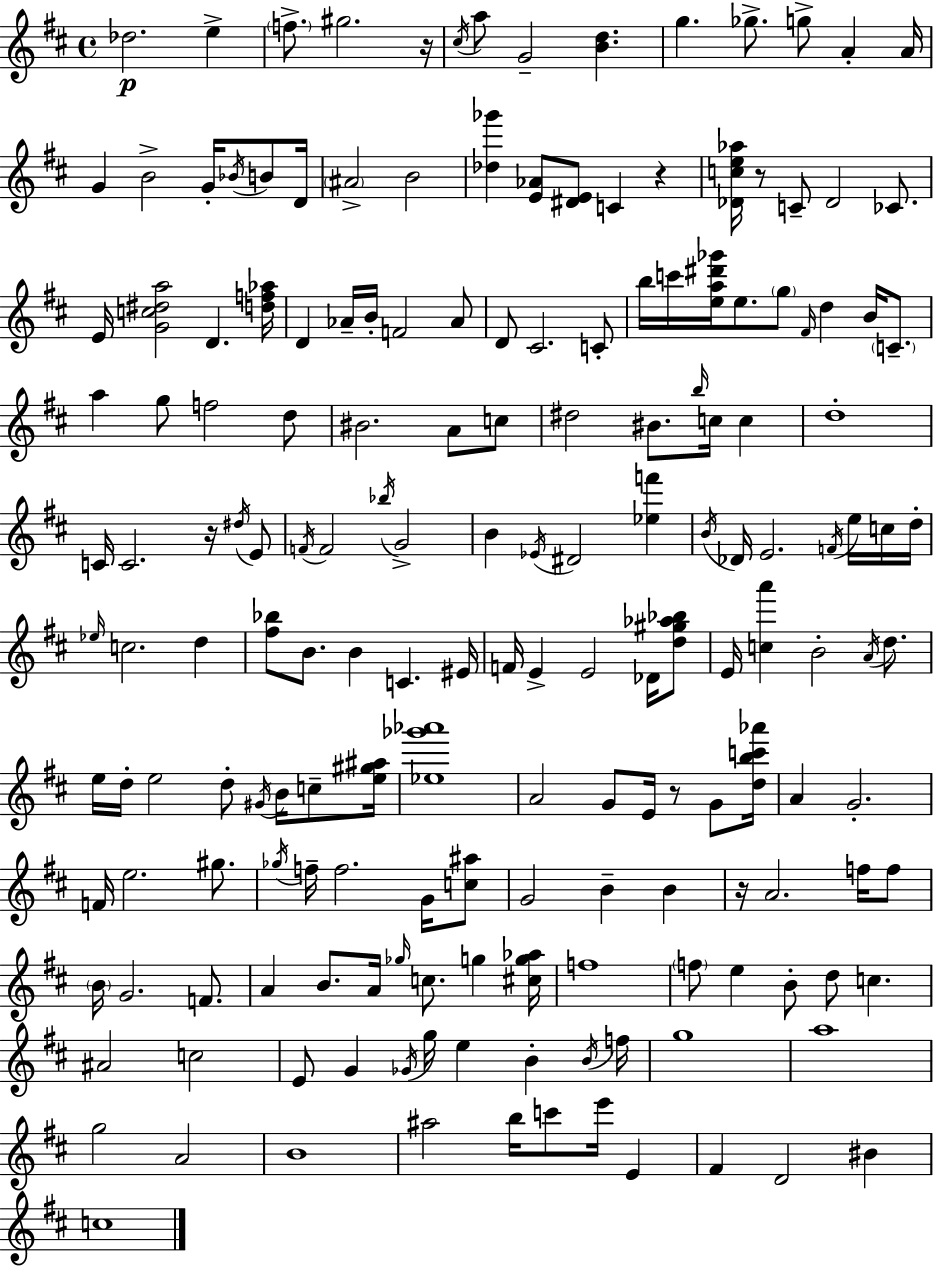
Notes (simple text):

Db5/h. E5/q F5/e. G#5/h. R/s {C#5/s} A5/e G4/h [B4,D5]/q. G5/q. Gb5/e. G5/e A4/q A4/s G4/q B4/h G4/s {Bb4/s} B4/e D4/s A#4/h B4/h [Db5,Gb6]/q [E4,Ab4]/e [D#4,E4]/e C4/q R/q [Db4,C5,E5,Ab5]/s R/e C4/e Db4/h Cb4/e. E4/s [G4,C5,D#5,A5]/h D4/q. [D5,F5,Ab5]/s D4/q Ab4/s B4/s F4/h Ab4/e D4/e C#4/h. C4/e B5/s C6/s [E5,A5,D#6,Gb6]/s E5/e. G5/e {F#4/s} D5/q B4/s C4/e. A5/q G5/e F5/h D5/e B#4/h. A4/e C5/e D#5/h B#4/e. {B5/s} C5/s C5/q D5/w C4/s C4/h. R/s {D#5/s} E4/e {F4/s} F4/h {Bb5/s} G4/h B4/q {Eb4/s} D#4/h [Eb5,F6]/q {B4/s} Db4/s E4/h. {F4/s} E5/s C5/s D5/s {Eb5/s} C5/h. D5/q [F#5,Bb5]/e B4/e. B4/q C4/q. E#4/s F4/s E4/q E4/h Db4/s [D5,G#5,Ab5,Bb5]/e E4/s [C5,A6]/q B4/h {A4/s} D5/e. E5/s D5/s E5/h D5/e {G#4/s} B4/s C5/e [E5,G#5,A#5]/s [Eb5,Gb6,Ab6]/w A4/h G4/e E4/s R/e G4/e [D5,B5,C6,Ab6]/s A4/q G4/h. F4/s E5/h. G#5/e. {Gb5/s} F5/s F5/h. G4/s [C5,A#5]/e G4/h B4/q B4/q R/s A4/h. F5/s F5/e B4/s G4/h. F4/e. A4/q B4/e. A4/s {Gb5/s} C5/e. G5/q [C#5,G5,Ab5]/s F5/w F5/e E5/q B4/e D5/e C5/q. A#4/h C5/h E4/e G4/q {Gb4/s} G5/s E5/q B4/q {B4/s} F5/s G5/w A5/w G5/h A4/h B4/w A#5/h B5/s C6/e E6/s E4/q F#4/q D4/h B#4/q C5/w